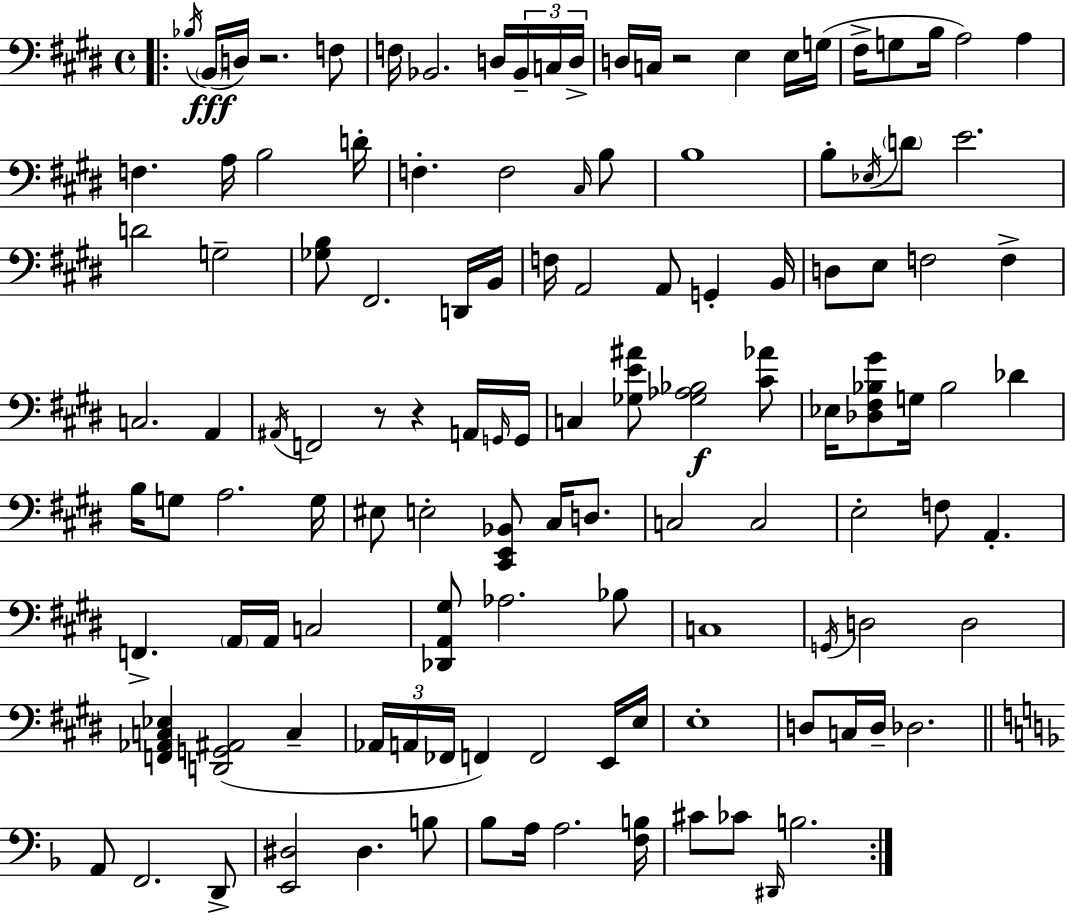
{Bb3/s} B2/s D3/s R/h. F3/e F3/s Bb2/h. D3/s 3(Bb2/s C3/s D3/s) D3/s C3/s R/h E3/q E3/s G3/s F#3/s G3/e B3/s A3/h A3/q F3/q. A3/s B3/h D4/s F3/q. F3/h {C#3/s} B3/e B3/w B3/e {Eb3/s} D4/e E4/h. D4/h G3/h [Gb3,B3]/e F#2/h. D2/s B2/s F3/s A2/h A2/e G2/q B2/s D3/e E3/e F3/h F3/q C3/h. A2/q {A#2/s} F2/h R/e R/q A2/s {G2/s} G2/s C3/q [Gb3,E4,A#4]/e [Gb3,Ab3,Bb3]/h [C#4,Ab4]/e Eb3/s [Db3,F#3,Bb3,G#4]/e G3/s Bb3/h Db4/q B3/s G3/e A3/h. G3/s E#3/e E3/h [C#2,E2,Bb2]/e C#3/s D3/e. C3/h C3/h E3/h F3/e A2/q. F2/q. A2/s A2/s C3/h [Db2,A2,G#3]/e Ab3/h. Bb3/e C3/w {G2/s} D3/h D3/h [F2,Ab2,C3,Eb3]/q [D2,G2,A#2]/h C3/q 3(Ab2/s A2/s Fb2/s) F2/q F2/h E2/s E3/s E3/w D3/e C3/s D3/s Db3/h. A2/e F2/h. D2/e [E2,D#3]/h D#3/q. B3/e Bb3/e A3/s A3/h. [F3,B3]/s C#4/e Cb4/e {D#2/s} B3/h.